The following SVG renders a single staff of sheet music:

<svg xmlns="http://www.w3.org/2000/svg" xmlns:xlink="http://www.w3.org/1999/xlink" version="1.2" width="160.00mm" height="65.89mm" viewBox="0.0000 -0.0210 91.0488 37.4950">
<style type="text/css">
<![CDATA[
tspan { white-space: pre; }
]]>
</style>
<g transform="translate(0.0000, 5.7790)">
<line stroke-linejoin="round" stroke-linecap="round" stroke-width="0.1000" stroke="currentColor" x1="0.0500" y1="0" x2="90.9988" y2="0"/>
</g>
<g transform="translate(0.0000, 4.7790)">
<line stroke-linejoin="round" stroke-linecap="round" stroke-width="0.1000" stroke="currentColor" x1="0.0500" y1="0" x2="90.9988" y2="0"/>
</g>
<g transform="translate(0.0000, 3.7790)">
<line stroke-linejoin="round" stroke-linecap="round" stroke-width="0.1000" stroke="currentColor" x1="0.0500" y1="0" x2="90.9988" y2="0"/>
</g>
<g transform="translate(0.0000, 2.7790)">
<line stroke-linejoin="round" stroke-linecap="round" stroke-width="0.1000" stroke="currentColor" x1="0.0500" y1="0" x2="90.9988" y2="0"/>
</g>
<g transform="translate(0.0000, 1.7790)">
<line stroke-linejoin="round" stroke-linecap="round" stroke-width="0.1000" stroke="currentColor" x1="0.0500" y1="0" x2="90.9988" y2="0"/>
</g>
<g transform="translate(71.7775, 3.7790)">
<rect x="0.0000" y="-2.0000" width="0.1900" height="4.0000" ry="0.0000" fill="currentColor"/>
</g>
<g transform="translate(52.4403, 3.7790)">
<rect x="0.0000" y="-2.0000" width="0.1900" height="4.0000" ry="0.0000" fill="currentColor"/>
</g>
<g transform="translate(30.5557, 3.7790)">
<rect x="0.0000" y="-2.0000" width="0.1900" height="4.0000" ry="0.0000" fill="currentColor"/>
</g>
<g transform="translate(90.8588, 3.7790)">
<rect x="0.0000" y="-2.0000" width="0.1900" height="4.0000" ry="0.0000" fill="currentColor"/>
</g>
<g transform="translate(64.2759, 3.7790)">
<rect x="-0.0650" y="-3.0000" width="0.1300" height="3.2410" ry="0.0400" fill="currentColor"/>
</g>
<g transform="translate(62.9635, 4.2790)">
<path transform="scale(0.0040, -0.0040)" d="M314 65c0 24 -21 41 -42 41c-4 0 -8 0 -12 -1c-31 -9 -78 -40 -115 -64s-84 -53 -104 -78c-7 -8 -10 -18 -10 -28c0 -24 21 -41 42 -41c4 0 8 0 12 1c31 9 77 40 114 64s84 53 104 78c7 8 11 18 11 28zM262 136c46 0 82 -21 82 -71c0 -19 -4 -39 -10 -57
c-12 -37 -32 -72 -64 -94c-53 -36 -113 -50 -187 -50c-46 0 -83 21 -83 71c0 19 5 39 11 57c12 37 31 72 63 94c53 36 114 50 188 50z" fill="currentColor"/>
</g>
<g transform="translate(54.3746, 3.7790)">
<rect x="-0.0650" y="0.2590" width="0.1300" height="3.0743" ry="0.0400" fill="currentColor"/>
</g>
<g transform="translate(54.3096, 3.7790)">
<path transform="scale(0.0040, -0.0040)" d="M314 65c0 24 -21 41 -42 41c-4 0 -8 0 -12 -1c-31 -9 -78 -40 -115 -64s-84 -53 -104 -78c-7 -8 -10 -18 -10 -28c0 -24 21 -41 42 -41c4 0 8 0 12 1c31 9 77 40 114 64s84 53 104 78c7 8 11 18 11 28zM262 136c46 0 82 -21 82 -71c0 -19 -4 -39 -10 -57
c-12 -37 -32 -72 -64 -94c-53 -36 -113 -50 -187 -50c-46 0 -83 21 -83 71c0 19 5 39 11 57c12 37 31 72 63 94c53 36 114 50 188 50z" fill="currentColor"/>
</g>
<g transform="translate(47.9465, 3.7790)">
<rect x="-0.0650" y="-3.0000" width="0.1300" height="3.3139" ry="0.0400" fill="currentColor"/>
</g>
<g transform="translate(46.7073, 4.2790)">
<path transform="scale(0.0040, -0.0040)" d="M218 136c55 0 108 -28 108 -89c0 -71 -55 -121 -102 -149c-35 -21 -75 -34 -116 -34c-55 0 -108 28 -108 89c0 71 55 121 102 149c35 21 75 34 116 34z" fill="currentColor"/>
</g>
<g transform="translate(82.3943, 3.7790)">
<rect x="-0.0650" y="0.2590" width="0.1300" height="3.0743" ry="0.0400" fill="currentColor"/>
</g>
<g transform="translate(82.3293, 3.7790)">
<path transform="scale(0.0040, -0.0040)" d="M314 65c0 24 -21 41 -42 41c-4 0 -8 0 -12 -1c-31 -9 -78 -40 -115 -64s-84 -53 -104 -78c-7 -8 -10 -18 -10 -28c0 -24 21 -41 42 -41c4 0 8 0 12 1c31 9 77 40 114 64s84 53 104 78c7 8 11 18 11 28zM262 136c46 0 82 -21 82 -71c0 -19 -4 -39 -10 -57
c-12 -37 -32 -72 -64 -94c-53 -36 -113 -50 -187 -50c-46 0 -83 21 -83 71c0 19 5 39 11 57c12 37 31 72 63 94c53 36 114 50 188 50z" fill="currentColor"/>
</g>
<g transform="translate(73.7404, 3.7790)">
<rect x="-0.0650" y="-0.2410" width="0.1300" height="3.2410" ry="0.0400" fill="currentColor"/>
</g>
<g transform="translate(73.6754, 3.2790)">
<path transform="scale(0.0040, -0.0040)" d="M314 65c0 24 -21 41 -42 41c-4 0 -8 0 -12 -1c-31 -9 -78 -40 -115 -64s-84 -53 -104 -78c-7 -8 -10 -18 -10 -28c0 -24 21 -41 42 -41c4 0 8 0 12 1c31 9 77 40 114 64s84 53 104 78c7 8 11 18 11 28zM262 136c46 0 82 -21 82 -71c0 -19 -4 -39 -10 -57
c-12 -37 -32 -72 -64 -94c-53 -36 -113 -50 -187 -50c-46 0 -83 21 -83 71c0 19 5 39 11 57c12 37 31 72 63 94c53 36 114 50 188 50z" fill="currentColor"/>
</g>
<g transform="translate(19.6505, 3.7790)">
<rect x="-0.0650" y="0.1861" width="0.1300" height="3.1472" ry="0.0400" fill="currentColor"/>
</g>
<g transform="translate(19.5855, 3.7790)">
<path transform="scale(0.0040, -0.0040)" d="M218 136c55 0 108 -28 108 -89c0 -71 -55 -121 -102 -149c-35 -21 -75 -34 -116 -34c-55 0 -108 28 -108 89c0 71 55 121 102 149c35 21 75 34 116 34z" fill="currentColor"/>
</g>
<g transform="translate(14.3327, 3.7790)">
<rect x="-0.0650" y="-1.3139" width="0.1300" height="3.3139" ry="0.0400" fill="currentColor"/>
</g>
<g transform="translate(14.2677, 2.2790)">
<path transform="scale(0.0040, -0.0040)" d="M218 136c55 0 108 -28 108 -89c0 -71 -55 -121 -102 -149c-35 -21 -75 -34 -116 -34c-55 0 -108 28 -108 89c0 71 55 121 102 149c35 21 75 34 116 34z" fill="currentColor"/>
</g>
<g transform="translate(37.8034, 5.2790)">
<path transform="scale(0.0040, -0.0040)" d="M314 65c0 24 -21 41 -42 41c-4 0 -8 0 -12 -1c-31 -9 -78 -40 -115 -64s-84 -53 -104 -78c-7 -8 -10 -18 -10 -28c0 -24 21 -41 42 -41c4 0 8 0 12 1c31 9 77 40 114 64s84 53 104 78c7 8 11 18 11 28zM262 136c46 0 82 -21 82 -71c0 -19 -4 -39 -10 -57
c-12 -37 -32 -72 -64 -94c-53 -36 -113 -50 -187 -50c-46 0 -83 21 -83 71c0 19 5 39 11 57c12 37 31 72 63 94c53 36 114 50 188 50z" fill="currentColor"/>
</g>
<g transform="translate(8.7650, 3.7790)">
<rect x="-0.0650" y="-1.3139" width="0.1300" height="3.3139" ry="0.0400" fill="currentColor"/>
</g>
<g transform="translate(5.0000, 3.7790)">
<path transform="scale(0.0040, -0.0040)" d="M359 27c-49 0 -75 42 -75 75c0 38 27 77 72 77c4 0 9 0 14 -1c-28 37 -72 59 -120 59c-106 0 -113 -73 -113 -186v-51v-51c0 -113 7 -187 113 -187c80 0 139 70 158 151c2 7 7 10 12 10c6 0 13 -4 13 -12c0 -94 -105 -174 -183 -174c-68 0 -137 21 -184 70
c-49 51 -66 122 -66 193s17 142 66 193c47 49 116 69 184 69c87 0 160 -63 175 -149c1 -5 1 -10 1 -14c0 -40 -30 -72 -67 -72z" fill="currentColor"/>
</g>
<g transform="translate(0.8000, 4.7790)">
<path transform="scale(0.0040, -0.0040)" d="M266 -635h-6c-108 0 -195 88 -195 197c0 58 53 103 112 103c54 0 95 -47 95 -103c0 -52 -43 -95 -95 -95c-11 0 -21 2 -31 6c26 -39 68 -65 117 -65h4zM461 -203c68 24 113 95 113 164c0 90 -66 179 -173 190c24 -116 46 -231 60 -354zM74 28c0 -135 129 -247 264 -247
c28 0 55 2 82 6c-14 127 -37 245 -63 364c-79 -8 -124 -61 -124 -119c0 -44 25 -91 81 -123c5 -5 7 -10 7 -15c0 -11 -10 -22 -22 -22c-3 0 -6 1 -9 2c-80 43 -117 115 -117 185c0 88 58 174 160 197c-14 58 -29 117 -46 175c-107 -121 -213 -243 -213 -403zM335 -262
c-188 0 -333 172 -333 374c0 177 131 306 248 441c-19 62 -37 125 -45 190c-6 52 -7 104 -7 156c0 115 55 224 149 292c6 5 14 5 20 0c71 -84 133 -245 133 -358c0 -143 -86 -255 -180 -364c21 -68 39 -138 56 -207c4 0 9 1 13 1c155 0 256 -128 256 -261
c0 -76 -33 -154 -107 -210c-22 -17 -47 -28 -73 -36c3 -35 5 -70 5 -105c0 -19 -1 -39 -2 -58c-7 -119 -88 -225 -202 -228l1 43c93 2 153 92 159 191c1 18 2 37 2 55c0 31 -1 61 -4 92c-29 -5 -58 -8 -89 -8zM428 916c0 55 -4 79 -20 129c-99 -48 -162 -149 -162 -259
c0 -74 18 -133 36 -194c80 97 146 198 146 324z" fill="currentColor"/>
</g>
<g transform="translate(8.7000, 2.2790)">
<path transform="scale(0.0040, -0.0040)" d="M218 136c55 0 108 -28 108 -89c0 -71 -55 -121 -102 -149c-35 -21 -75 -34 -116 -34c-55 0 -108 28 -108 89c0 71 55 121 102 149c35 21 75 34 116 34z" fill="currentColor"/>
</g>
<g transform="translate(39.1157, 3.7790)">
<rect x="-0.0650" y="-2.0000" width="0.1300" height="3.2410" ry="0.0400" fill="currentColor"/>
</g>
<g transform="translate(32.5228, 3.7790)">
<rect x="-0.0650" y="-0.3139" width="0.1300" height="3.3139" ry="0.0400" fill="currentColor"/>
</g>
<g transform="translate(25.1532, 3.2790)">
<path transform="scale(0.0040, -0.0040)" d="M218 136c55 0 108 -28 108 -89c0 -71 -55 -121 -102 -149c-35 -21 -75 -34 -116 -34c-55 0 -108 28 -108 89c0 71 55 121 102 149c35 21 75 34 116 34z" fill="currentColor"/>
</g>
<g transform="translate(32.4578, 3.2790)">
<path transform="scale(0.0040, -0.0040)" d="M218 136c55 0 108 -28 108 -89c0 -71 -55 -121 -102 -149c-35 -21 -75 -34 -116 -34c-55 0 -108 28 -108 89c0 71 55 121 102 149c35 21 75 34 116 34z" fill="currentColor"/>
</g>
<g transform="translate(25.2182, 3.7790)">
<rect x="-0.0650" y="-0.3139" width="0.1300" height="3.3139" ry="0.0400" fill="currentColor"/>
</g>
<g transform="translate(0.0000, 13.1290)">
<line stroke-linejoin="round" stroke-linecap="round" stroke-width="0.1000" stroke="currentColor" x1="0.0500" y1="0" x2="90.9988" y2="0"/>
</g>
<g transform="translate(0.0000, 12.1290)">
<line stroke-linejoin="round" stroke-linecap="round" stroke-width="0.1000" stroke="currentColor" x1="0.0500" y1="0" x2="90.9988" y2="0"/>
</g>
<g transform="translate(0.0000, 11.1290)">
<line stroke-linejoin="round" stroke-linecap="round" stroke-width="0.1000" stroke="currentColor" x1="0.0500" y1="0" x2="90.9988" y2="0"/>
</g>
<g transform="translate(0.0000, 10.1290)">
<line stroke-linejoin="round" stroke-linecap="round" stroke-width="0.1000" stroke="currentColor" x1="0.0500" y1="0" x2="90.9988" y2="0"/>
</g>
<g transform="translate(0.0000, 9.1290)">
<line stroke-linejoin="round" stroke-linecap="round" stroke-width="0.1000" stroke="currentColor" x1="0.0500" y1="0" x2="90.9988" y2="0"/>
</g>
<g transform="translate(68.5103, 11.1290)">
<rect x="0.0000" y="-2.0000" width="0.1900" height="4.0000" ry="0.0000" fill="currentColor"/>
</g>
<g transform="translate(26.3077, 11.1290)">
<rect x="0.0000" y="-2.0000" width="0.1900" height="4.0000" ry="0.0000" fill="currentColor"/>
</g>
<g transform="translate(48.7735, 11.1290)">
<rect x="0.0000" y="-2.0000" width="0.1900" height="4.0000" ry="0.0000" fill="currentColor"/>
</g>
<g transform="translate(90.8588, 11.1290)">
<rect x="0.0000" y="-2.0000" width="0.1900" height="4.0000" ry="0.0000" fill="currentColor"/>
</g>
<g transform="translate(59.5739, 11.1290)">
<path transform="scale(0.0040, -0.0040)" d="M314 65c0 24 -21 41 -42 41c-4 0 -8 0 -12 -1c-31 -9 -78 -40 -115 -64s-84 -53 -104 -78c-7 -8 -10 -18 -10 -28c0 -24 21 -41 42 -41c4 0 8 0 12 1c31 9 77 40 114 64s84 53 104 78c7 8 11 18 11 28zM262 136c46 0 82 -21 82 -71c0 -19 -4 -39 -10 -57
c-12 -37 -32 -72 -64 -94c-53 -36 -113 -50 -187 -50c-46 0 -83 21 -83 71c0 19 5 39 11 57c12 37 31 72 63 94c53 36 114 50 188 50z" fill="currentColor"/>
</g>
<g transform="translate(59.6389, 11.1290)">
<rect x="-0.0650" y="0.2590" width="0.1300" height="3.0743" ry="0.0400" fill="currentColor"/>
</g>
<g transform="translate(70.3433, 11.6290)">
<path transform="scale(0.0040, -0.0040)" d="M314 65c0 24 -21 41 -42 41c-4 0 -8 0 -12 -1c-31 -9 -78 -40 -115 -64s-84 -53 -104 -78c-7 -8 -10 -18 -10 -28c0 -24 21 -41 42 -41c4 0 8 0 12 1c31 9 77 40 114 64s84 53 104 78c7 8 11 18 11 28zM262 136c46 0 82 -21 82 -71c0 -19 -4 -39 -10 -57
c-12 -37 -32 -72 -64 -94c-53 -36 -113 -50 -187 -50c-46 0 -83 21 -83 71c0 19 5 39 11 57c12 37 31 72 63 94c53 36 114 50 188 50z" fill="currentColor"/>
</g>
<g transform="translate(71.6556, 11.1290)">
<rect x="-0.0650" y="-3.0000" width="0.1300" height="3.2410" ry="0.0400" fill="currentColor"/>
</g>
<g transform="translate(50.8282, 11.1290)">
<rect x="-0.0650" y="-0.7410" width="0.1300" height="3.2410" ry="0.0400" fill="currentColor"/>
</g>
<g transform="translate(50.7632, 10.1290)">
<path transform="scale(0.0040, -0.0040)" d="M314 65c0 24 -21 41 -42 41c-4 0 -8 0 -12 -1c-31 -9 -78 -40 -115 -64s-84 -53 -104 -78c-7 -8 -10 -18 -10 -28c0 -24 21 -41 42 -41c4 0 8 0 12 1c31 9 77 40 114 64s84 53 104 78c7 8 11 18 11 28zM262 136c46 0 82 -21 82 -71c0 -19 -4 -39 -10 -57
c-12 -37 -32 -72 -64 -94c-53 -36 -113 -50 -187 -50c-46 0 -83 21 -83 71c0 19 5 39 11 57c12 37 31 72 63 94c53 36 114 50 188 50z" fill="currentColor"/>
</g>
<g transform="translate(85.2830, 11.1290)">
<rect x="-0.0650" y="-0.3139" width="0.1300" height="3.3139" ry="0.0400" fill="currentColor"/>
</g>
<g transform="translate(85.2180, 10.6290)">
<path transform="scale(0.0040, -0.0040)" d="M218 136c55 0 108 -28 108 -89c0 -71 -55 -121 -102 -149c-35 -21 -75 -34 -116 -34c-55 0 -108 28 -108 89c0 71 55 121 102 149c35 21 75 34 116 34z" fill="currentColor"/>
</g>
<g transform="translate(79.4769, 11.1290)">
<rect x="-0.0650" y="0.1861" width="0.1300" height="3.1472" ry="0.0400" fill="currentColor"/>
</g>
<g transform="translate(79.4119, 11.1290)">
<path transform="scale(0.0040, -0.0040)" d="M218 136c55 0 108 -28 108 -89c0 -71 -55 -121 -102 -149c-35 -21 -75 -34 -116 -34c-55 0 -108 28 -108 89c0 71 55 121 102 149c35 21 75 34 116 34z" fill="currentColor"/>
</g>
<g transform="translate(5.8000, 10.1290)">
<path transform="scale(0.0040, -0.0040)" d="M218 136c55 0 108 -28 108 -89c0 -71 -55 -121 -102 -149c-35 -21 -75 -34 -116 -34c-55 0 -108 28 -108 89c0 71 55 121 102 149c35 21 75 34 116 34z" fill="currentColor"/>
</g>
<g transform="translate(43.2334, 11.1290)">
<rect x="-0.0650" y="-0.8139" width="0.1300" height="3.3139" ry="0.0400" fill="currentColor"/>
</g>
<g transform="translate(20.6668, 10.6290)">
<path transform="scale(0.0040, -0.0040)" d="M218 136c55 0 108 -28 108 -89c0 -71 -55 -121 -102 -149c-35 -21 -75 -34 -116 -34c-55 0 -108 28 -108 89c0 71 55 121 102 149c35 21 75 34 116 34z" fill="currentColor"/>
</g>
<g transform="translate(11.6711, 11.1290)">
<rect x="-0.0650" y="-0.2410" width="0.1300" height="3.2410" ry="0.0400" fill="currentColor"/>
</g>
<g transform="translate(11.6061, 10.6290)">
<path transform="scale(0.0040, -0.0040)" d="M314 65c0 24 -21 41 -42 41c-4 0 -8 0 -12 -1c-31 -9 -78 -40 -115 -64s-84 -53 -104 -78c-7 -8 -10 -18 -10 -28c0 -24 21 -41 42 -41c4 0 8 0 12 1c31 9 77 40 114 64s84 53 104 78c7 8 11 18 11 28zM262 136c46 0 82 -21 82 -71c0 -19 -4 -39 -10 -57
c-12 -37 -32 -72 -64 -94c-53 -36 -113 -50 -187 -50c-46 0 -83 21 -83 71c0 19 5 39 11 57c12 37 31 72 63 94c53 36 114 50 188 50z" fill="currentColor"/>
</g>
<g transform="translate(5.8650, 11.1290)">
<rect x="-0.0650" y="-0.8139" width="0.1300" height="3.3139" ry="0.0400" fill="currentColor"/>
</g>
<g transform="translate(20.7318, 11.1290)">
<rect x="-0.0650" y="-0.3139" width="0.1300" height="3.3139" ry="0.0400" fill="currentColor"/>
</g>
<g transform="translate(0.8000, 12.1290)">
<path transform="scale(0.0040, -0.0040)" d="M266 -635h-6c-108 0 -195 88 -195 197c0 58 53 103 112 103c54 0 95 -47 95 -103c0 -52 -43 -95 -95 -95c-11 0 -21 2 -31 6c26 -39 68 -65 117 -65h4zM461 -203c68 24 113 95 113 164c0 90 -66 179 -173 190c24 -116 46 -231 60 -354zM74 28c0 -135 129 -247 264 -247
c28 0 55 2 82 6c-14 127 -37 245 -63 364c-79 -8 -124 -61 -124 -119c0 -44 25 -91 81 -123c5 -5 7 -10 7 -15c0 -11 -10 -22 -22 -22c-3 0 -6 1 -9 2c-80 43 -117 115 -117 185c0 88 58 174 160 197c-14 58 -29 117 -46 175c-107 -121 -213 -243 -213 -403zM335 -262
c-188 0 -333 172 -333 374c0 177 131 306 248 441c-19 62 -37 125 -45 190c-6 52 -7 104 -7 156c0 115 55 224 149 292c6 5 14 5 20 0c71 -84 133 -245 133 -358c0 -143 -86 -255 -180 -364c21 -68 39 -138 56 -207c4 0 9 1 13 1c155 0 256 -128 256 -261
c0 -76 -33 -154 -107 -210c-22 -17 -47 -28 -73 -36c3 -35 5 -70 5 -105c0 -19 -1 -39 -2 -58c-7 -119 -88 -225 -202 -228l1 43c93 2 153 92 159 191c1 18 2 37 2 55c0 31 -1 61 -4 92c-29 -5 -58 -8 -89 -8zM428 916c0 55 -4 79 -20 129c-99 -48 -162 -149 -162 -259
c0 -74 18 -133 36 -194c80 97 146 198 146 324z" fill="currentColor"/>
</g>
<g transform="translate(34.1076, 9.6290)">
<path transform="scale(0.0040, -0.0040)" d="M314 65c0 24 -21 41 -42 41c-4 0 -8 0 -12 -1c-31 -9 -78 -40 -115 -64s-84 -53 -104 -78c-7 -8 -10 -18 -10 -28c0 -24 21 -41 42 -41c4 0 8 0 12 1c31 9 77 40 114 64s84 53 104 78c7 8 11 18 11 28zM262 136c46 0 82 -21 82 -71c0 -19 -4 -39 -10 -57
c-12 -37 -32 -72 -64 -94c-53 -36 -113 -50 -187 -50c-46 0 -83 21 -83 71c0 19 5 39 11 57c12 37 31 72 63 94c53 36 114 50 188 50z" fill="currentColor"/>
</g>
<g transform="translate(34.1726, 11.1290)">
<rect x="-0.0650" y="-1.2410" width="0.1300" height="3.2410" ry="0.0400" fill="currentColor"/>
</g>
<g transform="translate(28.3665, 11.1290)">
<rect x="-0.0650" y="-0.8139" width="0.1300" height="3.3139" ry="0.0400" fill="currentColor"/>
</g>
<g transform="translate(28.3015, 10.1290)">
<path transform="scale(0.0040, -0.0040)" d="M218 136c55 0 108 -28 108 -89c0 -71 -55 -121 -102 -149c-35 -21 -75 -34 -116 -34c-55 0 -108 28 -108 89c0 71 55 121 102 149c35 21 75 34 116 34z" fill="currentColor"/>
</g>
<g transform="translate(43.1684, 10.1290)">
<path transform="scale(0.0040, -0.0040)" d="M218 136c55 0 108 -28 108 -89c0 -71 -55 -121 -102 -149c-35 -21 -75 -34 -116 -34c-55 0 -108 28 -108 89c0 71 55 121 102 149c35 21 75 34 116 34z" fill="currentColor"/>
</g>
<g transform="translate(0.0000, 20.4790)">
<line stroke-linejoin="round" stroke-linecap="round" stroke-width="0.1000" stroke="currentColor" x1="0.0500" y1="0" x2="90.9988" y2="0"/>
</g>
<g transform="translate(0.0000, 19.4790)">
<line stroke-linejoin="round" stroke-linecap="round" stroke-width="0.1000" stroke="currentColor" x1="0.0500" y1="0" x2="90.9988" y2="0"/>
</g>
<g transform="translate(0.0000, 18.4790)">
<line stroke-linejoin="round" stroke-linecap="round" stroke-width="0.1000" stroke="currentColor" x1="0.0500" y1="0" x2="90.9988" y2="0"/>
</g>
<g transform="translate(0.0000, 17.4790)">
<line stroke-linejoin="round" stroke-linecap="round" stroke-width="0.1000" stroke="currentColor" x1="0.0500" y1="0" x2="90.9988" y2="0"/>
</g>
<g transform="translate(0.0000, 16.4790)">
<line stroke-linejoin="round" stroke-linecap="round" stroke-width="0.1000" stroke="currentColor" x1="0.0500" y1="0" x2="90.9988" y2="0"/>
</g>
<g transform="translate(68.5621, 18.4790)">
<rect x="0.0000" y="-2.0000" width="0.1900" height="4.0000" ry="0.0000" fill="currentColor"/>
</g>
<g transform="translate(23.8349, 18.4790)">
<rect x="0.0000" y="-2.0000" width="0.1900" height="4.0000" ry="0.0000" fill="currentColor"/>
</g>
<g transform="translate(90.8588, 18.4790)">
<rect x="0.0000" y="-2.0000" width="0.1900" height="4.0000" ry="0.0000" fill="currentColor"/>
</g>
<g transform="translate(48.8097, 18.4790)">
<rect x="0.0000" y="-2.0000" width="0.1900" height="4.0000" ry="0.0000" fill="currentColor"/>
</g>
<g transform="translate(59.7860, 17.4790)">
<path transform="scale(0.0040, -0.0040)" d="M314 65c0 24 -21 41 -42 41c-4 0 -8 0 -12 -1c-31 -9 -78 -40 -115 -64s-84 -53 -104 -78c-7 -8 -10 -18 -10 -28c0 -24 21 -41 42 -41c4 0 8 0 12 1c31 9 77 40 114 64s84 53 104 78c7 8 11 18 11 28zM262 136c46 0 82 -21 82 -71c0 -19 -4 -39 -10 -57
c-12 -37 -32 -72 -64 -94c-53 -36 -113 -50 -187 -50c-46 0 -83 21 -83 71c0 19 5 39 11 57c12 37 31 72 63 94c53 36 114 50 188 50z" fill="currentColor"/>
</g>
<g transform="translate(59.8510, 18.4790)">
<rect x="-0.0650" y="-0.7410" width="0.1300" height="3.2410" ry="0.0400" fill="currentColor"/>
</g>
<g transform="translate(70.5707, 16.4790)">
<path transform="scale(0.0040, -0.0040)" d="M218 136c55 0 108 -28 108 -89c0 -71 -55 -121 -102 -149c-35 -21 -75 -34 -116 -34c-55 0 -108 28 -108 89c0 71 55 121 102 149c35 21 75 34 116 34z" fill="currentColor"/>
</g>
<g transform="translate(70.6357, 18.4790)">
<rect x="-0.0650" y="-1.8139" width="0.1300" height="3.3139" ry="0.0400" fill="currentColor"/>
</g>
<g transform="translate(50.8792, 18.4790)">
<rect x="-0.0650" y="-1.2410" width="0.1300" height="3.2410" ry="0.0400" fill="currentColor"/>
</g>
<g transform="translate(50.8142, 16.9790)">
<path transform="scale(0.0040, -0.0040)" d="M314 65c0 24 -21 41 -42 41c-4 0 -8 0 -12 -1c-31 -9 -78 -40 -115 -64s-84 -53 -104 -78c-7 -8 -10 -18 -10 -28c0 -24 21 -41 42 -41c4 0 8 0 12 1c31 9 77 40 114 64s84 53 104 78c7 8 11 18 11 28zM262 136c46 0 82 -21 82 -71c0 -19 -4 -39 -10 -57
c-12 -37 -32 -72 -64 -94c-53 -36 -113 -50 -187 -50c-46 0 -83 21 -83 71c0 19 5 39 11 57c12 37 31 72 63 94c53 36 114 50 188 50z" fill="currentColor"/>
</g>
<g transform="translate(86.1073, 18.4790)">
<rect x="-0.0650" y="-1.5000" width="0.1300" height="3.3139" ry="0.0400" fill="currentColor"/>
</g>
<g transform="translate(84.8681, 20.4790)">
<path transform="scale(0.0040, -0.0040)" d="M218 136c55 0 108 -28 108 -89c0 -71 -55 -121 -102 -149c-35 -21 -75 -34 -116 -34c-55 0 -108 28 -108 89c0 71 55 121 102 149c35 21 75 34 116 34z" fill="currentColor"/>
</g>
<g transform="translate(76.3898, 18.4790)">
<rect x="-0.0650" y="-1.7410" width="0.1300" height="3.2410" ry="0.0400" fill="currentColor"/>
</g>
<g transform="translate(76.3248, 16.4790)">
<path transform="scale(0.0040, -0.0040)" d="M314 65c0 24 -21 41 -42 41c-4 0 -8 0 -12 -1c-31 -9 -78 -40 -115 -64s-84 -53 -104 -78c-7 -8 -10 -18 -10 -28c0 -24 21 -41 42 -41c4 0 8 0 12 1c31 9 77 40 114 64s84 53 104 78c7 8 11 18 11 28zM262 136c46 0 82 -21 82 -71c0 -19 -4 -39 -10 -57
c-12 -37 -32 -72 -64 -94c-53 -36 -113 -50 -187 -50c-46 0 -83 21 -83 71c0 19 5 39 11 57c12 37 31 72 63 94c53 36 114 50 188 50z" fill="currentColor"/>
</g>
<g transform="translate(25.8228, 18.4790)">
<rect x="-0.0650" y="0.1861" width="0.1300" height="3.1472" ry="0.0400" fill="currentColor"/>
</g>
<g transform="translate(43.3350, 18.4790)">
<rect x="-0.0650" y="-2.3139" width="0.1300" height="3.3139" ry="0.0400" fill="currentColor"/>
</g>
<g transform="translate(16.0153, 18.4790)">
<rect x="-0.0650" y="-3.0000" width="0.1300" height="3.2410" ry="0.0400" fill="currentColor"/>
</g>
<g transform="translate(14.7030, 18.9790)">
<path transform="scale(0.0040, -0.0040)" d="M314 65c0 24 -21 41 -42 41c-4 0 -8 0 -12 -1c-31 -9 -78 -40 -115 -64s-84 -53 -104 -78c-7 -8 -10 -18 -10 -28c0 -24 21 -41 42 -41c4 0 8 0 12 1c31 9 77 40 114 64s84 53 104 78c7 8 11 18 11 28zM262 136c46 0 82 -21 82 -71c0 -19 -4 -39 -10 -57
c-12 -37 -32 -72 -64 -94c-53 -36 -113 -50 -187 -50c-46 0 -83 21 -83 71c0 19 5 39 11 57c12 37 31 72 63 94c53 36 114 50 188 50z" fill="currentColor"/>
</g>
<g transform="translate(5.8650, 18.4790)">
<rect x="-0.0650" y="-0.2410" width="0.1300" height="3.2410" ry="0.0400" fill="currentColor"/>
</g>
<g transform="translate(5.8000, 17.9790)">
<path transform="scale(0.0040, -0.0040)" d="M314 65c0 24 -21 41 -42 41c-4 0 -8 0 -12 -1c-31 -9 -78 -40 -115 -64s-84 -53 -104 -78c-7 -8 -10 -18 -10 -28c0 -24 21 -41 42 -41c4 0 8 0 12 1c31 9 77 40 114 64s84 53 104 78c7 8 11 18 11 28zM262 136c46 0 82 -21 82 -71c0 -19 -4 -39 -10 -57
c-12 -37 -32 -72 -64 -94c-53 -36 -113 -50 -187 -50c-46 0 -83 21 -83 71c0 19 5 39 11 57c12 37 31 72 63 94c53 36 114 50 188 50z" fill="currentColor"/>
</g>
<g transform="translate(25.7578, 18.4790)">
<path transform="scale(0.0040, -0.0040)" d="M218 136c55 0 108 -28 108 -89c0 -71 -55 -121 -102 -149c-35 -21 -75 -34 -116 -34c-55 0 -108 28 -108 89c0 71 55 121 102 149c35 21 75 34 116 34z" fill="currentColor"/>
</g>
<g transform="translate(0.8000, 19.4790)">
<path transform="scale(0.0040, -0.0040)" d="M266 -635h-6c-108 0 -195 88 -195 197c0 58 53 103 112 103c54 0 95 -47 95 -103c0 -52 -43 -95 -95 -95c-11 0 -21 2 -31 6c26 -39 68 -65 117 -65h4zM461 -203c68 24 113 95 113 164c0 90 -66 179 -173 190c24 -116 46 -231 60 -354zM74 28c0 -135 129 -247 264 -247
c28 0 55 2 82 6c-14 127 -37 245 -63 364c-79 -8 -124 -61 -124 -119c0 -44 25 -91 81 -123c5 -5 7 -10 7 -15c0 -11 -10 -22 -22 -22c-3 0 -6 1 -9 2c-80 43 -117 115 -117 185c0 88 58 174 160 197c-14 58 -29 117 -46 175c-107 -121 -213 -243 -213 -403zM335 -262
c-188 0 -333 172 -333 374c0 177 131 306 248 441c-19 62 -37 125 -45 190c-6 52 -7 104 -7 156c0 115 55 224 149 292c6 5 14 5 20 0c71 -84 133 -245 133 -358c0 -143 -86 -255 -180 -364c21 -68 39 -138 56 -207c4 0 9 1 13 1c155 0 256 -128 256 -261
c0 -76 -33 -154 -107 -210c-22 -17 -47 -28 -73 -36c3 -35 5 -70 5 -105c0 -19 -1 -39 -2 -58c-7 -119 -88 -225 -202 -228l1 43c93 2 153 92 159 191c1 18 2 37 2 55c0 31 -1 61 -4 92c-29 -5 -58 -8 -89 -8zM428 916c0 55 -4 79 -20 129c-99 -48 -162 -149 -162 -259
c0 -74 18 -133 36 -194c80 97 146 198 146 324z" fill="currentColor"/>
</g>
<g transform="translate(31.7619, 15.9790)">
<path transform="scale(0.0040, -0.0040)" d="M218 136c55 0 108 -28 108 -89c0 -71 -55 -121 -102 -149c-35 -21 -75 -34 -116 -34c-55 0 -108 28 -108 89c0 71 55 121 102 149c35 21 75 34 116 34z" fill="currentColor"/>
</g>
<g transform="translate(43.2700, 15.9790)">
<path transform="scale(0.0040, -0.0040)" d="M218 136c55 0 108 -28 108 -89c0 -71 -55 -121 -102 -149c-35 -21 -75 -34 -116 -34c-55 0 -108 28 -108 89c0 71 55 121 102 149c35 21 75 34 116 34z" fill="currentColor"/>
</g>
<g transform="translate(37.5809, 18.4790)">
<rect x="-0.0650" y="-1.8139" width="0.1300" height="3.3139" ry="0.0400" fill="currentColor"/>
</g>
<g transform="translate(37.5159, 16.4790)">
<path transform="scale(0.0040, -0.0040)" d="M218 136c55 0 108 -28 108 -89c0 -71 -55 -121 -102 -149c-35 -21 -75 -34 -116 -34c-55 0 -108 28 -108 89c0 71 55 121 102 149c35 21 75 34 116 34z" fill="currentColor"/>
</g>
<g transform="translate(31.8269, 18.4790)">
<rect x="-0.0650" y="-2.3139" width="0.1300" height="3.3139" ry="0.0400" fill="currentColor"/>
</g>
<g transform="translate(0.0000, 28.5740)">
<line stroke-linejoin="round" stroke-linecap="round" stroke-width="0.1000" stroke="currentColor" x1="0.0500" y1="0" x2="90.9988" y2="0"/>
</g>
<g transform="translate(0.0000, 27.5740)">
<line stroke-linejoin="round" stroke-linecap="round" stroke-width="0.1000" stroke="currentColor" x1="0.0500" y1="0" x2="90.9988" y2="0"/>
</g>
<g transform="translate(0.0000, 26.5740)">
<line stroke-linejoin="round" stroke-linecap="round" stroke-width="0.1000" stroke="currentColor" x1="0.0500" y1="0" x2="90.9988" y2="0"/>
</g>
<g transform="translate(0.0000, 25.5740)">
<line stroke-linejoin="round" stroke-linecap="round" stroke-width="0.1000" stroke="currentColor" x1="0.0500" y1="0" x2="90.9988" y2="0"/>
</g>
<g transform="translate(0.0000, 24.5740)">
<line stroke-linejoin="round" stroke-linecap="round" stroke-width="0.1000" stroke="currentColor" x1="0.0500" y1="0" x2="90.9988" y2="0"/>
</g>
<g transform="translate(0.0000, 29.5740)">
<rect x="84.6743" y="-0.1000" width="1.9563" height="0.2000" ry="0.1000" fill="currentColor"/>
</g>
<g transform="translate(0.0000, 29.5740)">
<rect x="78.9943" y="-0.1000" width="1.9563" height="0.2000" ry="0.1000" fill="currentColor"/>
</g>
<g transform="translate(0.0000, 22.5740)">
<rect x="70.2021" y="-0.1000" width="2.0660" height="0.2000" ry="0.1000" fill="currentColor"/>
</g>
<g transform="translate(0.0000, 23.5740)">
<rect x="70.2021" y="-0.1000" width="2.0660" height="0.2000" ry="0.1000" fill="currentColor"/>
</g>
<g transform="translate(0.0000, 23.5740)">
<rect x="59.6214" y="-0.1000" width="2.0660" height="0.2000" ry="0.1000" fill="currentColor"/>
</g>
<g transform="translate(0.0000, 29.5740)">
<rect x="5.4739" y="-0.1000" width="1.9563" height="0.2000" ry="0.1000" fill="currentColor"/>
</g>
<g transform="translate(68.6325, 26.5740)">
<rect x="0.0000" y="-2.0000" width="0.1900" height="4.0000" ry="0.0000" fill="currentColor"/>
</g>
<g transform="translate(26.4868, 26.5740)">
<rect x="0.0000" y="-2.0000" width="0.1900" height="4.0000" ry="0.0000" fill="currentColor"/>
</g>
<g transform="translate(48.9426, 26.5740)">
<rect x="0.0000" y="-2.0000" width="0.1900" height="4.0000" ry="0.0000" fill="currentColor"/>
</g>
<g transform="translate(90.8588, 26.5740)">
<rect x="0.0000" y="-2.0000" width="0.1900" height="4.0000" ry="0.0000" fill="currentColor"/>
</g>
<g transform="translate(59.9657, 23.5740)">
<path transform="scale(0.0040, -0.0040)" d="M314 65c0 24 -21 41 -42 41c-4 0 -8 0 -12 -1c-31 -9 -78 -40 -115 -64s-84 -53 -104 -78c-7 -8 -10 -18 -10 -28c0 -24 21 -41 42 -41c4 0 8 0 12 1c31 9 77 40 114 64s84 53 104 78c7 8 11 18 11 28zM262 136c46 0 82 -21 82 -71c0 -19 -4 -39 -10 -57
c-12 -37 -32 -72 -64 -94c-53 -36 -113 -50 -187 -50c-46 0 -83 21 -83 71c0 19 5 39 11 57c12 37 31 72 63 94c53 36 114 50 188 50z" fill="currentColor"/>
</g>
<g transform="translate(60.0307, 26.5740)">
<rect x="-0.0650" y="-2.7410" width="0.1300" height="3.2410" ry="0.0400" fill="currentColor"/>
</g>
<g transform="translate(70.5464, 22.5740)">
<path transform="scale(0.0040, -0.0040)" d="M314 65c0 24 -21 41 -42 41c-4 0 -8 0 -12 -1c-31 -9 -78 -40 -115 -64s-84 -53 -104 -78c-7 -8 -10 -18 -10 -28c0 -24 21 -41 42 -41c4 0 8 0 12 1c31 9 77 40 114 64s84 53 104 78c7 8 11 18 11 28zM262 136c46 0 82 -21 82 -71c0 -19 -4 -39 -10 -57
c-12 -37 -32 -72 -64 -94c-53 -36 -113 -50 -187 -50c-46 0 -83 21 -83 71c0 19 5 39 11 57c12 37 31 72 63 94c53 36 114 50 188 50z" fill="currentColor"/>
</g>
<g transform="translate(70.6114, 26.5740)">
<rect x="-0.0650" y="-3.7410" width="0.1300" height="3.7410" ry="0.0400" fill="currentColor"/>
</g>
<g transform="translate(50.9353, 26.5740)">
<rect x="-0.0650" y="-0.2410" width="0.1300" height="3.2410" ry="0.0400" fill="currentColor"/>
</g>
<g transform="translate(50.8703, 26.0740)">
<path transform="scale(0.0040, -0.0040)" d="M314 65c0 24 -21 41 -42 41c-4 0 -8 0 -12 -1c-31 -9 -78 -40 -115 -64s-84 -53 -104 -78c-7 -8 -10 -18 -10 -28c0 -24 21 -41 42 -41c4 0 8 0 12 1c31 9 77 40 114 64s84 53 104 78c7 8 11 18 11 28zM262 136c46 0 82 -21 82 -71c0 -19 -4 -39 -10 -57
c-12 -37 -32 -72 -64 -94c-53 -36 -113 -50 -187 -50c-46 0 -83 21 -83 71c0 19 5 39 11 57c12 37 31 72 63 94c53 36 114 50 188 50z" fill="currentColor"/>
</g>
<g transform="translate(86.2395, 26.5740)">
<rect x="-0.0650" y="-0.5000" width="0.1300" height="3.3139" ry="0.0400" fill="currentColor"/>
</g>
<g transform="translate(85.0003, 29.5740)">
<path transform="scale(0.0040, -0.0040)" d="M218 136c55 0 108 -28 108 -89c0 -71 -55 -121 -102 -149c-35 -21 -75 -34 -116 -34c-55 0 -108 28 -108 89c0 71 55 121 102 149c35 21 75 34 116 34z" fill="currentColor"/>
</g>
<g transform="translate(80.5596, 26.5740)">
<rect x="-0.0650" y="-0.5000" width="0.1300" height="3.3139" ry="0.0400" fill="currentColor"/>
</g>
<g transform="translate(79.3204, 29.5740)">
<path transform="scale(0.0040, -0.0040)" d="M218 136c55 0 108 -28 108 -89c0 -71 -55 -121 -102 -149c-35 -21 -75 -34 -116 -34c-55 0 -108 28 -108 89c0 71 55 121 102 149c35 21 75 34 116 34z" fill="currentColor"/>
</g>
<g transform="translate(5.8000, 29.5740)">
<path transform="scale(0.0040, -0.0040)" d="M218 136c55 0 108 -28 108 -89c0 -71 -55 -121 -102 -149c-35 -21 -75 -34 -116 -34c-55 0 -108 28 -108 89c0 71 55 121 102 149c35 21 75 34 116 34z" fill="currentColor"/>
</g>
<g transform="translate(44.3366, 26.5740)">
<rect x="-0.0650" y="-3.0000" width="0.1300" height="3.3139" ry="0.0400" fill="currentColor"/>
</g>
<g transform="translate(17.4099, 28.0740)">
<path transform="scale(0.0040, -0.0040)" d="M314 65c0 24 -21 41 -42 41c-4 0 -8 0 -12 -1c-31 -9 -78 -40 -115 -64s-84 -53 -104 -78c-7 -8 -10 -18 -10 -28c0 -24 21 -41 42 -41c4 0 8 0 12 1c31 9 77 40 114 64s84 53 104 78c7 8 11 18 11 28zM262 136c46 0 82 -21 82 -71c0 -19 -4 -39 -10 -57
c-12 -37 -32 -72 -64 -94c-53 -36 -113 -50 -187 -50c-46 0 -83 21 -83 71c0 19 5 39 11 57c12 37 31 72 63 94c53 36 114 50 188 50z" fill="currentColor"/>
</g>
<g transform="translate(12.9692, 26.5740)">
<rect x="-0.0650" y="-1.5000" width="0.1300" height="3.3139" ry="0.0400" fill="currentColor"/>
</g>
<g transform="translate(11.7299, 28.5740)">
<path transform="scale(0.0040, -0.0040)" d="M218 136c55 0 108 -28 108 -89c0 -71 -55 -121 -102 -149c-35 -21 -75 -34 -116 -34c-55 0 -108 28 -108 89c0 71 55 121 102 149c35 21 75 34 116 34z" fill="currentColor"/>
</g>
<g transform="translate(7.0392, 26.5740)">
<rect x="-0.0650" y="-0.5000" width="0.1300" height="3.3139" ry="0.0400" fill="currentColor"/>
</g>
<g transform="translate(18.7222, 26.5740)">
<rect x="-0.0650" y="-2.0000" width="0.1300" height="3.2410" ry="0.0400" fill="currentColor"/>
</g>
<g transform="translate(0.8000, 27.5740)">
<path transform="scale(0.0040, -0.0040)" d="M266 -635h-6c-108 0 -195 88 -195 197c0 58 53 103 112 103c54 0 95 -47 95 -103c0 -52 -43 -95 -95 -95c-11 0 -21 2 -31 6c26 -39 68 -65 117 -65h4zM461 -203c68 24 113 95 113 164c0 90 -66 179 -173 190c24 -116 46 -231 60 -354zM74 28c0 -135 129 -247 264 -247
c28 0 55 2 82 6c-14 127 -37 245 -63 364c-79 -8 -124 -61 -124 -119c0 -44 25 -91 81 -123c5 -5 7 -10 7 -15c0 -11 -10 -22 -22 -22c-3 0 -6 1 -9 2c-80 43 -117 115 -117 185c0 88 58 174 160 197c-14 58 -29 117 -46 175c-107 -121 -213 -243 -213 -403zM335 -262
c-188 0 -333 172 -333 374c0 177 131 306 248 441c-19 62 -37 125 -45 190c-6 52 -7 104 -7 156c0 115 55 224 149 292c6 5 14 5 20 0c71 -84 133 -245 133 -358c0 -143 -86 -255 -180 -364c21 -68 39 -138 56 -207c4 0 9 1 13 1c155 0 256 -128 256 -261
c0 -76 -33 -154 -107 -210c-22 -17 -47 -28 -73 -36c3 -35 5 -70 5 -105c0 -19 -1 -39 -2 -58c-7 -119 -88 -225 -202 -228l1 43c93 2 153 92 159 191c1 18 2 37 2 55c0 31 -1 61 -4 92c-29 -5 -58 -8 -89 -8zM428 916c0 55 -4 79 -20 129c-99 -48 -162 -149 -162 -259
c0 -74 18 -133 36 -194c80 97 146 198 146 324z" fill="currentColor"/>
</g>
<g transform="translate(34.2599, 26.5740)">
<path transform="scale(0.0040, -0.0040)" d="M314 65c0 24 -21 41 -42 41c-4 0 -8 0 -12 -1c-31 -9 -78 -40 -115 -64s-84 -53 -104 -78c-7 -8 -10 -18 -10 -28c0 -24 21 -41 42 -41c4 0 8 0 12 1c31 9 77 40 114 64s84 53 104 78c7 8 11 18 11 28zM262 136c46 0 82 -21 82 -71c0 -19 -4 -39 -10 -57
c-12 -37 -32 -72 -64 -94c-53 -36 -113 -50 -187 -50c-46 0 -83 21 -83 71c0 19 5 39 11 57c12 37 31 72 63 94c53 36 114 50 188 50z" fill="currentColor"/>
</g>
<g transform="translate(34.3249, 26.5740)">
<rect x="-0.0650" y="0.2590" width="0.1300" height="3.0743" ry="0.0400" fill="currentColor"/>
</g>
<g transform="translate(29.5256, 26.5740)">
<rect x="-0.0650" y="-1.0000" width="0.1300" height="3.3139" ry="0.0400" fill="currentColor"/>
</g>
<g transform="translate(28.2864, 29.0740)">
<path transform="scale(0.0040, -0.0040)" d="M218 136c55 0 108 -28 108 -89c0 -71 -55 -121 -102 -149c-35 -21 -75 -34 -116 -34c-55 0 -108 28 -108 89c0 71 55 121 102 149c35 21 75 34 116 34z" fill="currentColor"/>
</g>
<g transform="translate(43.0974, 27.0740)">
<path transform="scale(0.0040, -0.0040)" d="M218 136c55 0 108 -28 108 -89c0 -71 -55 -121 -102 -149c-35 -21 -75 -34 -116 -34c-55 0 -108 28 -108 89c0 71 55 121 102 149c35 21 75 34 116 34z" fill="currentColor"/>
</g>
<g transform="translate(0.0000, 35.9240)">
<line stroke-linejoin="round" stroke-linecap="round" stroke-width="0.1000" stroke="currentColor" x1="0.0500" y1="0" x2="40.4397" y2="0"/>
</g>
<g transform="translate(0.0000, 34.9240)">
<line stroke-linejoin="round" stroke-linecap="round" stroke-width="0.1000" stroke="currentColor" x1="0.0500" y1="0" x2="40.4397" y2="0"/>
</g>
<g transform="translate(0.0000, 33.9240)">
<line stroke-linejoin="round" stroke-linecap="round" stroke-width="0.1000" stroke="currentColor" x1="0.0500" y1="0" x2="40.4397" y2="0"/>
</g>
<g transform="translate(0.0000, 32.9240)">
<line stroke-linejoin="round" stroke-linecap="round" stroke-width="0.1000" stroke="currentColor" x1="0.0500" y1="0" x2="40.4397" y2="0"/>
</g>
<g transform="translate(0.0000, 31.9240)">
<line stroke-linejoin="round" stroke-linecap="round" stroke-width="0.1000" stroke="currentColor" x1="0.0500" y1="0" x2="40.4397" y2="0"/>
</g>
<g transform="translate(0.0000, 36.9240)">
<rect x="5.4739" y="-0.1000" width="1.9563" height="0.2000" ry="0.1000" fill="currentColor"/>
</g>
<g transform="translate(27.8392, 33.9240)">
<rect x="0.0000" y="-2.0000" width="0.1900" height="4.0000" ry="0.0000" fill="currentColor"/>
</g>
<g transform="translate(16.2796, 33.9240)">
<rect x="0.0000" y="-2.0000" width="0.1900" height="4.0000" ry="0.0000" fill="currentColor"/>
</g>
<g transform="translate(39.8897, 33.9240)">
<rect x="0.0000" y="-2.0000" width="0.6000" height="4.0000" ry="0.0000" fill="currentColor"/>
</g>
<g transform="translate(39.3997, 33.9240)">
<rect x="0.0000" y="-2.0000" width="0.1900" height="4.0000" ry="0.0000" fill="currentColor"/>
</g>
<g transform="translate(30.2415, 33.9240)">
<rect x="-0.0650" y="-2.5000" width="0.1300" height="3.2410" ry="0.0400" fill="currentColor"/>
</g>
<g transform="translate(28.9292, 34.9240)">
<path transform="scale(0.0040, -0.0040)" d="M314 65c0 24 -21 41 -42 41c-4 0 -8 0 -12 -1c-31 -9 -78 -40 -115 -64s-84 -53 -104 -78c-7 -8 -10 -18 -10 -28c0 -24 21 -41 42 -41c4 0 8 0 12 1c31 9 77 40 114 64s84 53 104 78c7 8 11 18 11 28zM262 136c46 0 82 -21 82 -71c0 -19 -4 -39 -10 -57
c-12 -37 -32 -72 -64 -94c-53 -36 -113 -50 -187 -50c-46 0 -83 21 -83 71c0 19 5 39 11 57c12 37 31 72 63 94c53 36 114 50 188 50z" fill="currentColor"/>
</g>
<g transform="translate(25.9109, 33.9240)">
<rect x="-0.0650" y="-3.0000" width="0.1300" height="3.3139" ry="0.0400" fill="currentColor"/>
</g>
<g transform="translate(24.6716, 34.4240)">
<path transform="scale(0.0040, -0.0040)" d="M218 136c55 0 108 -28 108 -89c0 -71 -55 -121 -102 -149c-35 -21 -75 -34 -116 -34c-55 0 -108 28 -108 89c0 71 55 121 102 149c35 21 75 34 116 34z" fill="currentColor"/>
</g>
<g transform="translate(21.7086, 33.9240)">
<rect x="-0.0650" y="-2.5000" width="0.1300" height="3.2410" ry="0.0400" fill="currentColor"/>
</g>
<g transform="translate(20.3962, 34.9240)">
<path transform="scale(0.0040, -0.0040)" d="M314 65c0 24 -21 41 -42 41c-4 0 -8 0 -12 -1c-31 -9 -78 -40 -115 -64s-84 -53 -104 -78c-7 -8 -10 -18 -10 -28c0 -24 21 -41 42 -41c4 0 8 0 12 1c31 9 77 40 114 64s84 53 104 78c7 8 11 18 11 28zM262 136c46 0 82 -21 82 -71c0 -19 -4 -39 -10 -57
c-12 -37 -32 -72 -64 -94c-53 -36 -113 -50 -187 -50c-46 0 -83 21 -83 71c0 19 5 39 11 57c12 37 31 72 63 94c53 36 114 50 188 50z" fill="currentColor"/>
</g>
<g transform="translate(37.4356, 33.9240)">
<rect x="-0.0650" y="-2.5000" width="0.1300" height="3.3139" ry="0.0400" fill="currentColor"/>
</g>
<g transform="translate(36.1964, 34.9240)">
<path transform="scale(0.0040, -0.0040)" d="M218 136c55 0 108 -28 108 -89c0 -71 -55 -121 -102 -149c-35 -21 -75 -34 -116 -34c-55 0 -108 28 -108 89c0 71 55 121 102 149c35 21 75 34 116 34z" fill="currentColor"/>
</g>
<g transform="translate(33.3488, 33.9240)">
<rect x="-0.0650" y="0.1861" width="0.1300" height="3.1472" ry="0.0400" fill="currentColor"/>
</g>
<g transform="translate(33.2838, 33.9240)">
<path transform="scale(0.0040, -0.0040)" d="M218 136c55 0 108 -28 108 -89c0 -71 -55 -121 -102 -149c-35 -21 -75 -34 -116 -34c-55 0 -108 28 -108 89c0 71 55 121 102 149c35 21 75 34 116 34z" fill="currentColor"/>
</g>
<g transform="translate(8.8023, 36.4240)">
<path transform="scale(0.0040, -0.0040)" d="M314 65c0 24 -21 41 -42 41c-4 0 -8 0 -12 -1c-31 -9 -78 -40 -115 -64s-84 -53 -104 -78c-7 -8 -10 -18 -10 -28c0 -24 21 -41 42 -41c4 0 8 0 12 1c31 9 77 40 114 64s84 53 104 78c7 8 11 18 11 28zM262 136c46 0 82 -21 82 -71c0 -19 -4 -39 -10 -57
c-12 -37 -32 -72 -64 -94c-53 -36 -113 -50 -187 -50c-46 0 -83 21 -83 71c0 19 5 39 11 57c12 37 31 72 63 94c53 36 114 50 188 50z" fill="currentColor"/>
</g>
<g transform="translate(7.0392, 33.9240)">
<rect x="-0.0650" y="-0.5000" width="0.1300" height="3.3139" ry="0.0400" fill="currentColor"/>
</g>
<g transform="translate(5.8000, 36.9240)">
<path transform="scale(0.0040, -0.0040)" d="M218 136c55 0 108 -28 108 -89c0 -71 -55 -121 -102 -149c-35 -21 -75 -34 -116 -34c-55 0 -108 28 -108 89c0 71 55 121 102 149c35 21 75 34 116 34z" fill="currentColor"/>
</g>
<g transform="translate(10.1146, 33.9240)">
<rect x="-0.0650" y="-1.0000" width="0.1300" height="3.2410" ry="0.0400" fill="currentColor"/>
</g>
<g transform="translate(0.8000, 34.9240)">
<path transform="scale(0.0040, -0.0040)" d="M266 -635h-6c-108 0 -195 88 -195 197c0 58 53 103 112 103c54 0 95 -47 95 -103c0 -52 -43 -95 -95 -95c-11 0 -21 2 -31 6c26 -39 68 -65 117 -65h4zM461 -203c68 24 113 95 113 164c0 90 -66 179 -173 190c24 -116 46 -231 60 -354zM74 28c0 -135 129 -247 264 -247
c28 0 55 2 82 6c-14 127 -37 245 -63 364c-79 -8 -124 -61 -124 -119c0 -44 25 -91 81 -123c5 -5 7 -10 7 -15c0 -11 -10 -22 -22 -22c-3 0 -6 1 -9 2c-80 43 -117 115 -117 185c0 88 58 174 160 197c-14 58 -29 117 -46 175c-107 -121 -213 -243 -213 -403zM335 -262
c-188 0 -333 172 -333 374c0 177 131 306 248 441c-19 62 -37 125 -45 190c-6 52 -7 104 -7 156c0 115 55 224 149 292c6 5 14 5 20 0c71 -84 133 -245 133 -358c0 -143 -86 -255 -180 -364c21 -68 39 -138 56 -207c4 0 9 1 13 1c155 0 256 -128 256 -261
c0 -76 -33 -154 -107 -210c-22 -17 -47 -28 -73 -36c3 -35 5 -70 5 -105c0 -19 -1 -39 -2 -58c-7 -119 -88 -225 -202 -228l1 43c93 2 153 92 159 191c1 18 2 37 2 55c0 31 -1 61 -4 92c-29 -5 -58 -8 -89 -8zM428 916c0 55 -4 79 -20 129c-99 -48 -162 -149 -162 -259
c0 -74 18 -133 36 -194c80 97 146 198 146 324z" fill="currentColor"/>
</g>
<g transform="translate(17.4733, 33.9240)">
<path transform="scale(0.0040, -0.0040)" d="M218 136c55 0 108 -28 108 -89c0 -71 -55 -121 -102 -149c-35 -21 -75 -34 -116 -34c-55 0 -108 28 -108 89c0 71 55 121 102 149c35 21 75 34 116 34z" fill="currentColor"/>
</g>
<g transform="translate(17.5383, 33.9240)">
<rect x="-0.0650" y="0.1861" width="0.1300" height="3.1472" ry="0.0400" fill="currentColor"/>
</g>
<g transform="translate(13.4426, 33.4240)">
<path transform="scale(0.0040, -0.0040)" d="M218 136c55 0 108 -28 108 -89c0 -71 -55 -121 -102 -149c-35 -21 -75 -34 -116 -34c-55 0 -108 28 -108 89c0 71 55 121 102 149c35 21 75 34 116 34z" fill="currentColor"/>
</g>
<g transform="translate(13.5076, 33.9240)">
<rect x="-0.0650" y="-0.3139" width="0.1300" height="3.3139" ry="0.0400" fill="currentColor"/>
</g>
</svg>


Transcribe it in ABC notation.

X:1
T:
M:C
L:1/8
K:C
e2 e2 B2 c2 | c2 F4 A2 | B4 A4 | c4 B4 |
d2 c4 c2 | d2 e4 d2 | d4 B4 | A4 B2 c2 |
c4 A4 | B2 g2 f2 g2 | e4 d4 | f2 f4 E2 |
C2 E2 F4 | D2 B4 A2 | c4 a4 | c'4 C2 C2 |
C2 D4 c2 | B2 G4 A2 | G4 B2 G2 |]